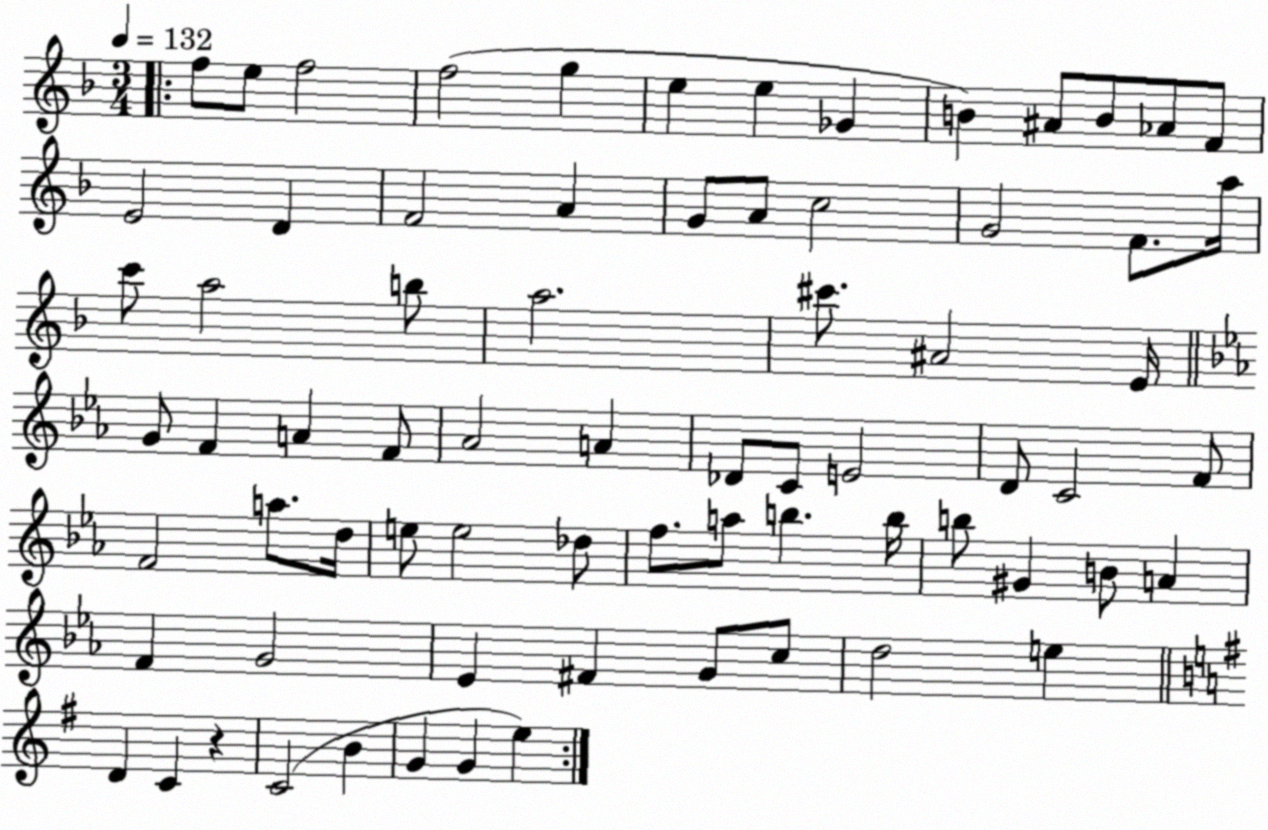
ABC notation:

X:1
T:
M:3/4
L:1/8
Q:1/4=132
K:F
|: f e f4 | (f4 g2 | e2 e2 _G2 | =B2) ^A =B _A F |
E4 D2 | F4 A2 | G A c4 | G4 F3/2 a/2 |
c' a4 =b | a6 | ^c'3/2 ^A4 E/2 ||
K:Cm
G F2 =A2 F | A4 =A2 | _D C =E4 | D C4 F |
F4 =a3/2 d/2 | =e =e4 _d | f3/2 =a =b3 =b/2 | =b ^G2 =B =A2 |
F2 G4 | E2 ^F2 G c | d4 =e2 ||
K:G
D2 C2 z2 | (C4 B2 | G2 G2 e2) :|